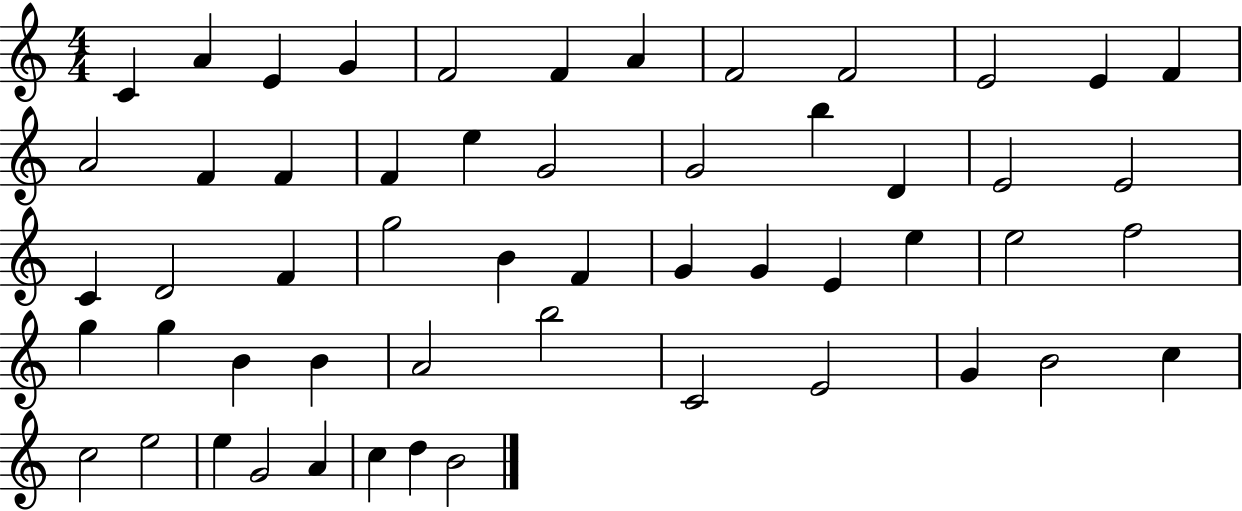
{
  \clef treble
  \numericTimeSignature
  \time 4/4
  \key c \major
  c'4 a'4 e'4 g'4 | f'2 f'4 a'4 | f'2 f'2 | e'2 e'4 f'4 | \break a'2 f'4 f'4 | f'4 e''4 g'2 | g'2 b''4 d'4 | e'2 e'2 | \break c'4 d'2 f'4 | g''2 b'4 f'4 | g'4 g'4 e'4 e''4 | e''2 f''2 | \break g''4 g''4 b'4 b'4 | a'2 b''2 | c'2 e'2 | g'4 b'2 c''4 | \break c''2 e''2 | e''4 g'2 a'4 | c''4 d''4 b'2 | \bar "|."
}